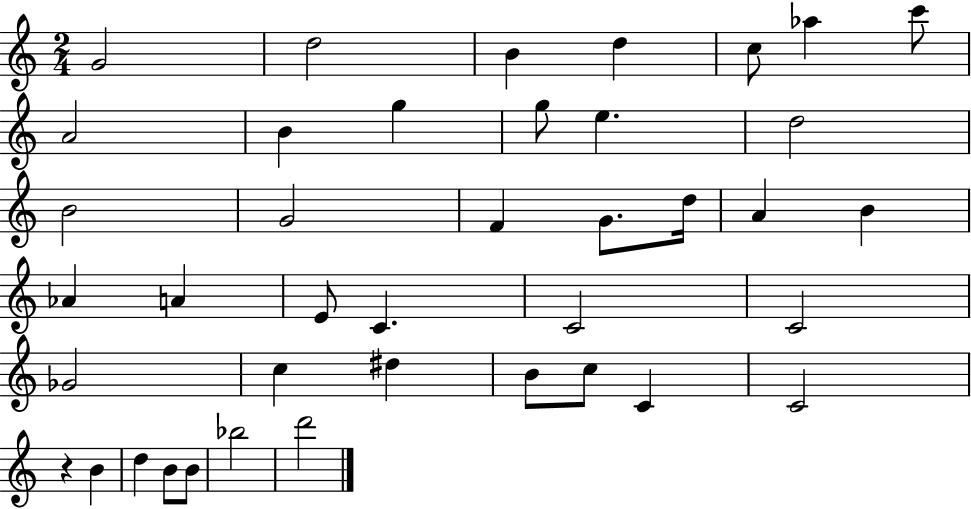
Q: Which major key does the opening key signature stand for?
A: C major